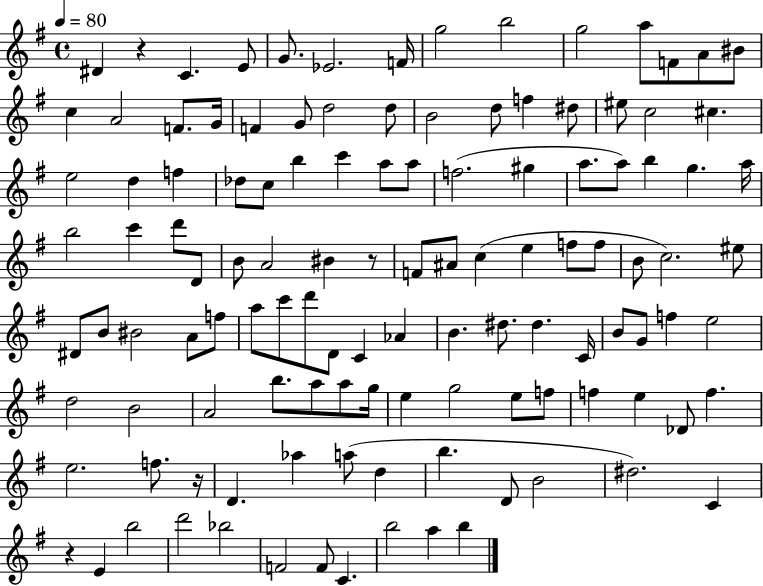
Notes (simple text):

D#4/q R/q C4/q. E4/e G4/e. Eb4/h. F4/s G5/h B5/h G5/h A5/e F4/e A4/e B#4/e C5/q A4/h F4/e. G4/s F4/q G4/e D5/h D5/e B4/h D5/e F5/q D#5/e E#5/e C5/h C#5/q. E5/h D5/q F5/q Db5/e C5/e B5/q C6/q A5/e A5/e F5/h. G#5/q A5/e. A5/e B5/q G5/q. A5/s B5/h C6/q D6/e D4/e B4/e A4/h B#4/q R/e F4/e A#4/e C5/q E5/q F5/e F5/e B4/e C5/h. E#5/e D#4/e B4/e B#4/h A4/e F5/e A5/e C6/e D6/e D4/e C4/q Ab4/q B4/q. D#5/e. D#5/q. C4/s B4/e G4/e F5/q E5/h D5/h B4/h A4/h B5/e. A5/e A5/e G5/s E5/q G5/h E5/e F5/e F5/q E5/q Db4/e F5/q. E5/h. F5/e. R/s D4/q. Ab5/q A5/e D5/q B5/q. D4/e B4/h D#5/h. C4/q R/q E4/q B5/h D6/h Bb5/h F4/h F4/e C4/q. B5/h A5/q B5/q